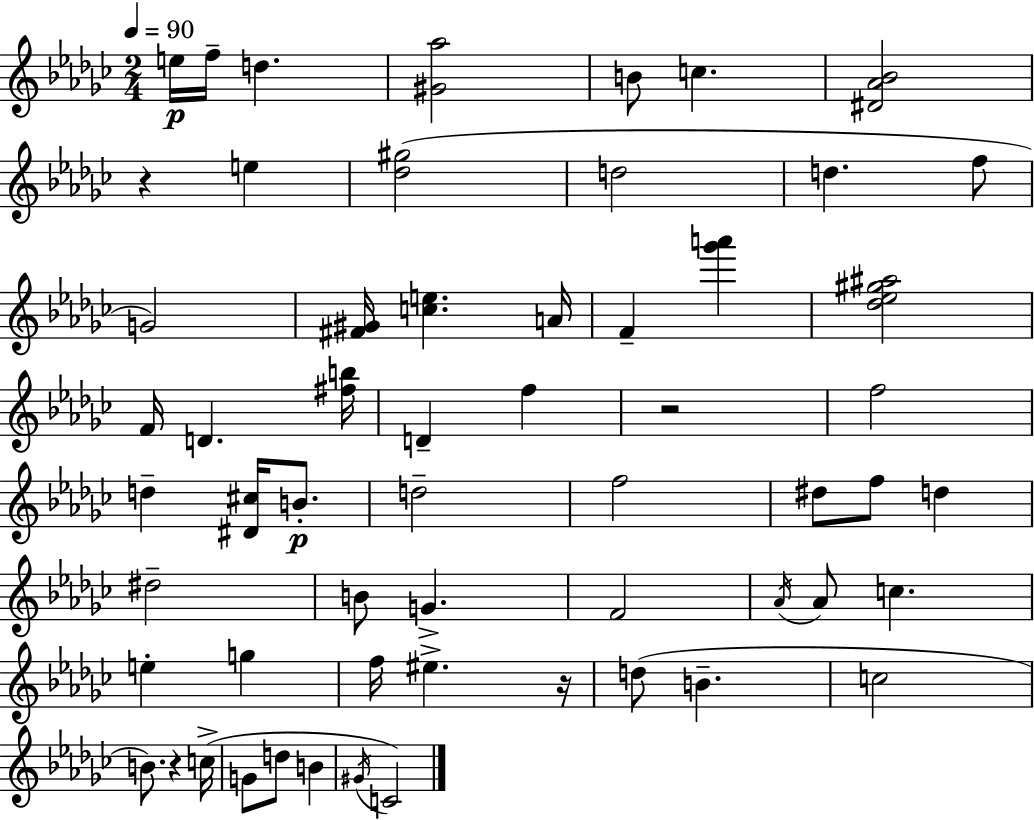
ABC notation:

X:1
T:
M:2/4
L:1/8
Q:1/4=90
K:Ebm
!p!=e/2 !tenuto!f/2 =d3 | [^Ga]4 | =B =c3 | [^DAB]4 |
z2 =e2 | ([d^g]4 | =d4 | =d3 f |
=G4) | [^F^G]/2 [=c=e]3 =A/2 | !tenuto!F2 [g'=a']2 | [de^g^a]4 |
F/2 =D3 [^f=b]/2 | !tenuto!=D2 f2 | z4 | f4 |
!tenuto!=d2 [^D^c]/2 !p!.=B3/2 | !tenuto!=d4 | f4 | ^d f =d2 |
!tenuto!^d4 | =B !accent!=G3 | F4 | {/A/2} A =c3 |
.=e2 =g2 | f/2 !accent!^e3 z/2 | (=d !tenuto!=B3 | =c4 |
=B3/2) z2 (!accent!=c/2 | =G =d =B2 | {/^G/2} =C4) |]